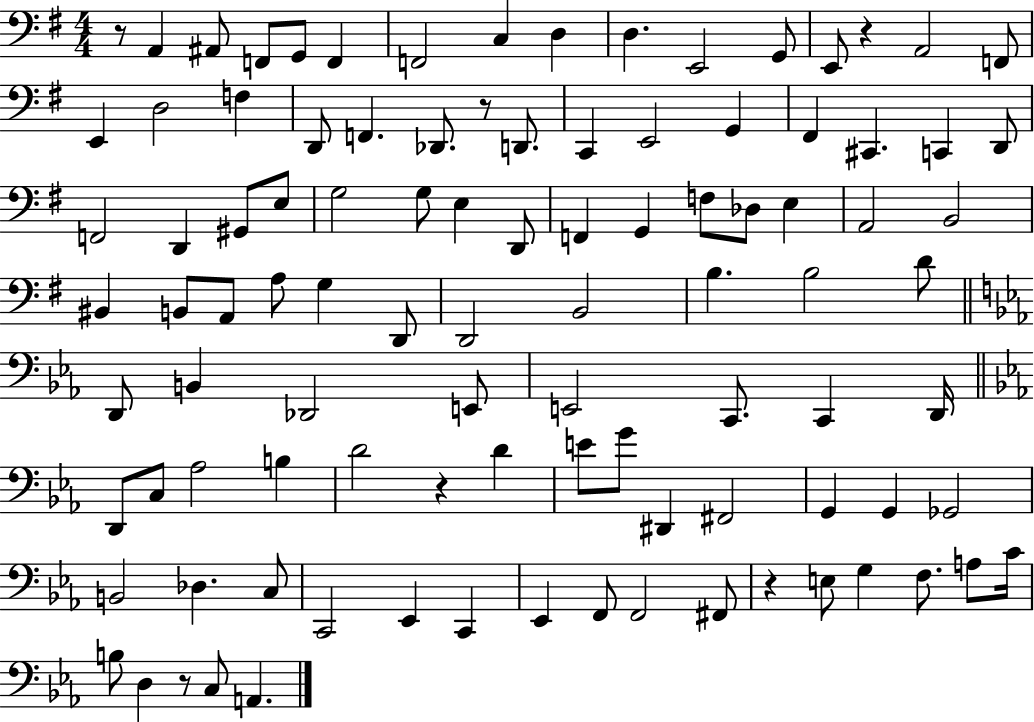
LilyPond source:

{
  \clef bass
  \numericTimeSignature
  \time 4/4
  \key g \major
  r8 a,4 ais,8 f,8 g,8 f,4 | f,2 c4 d4 | d4. e,2 g,8 | e,8 r4 a,2 f,8 | \break e,4 d2 f4 | d,8 f,4. des,8. r8 d,8. | c,4 e,2 g,4 | fis,4 cis,4. c,4 d,8 | \break f,2 d,4 gis,8 e8 | g2 g8 e4 d,8 | f,4 g,4 f8 des8 e4 | a,2 b,2 | \break bis,4 b,8 a,8 a8 g4 d,8 | d,2 b,2 | b4. b2 d'8 | \bar "||" \break \key ees \major d,8 b,4 des,2 e,8 | e,2 c,8. c,4 d,16 | \bar "||" \break \key ees \major d,8 c8 aes2 b4 | d'2 r4 d'4 | e'8 g'8 dis,4 fis,2 | g,4 g,4 ges,2 | \break b,2 des4. c8 | c,2 ees,4 c,4 | ees,4 f,8 f,2 fis,8 | r4 e8 g4 f8. a8 c'16 | \break b8 d4 r8 c8 a,4. | \bar "|."
}